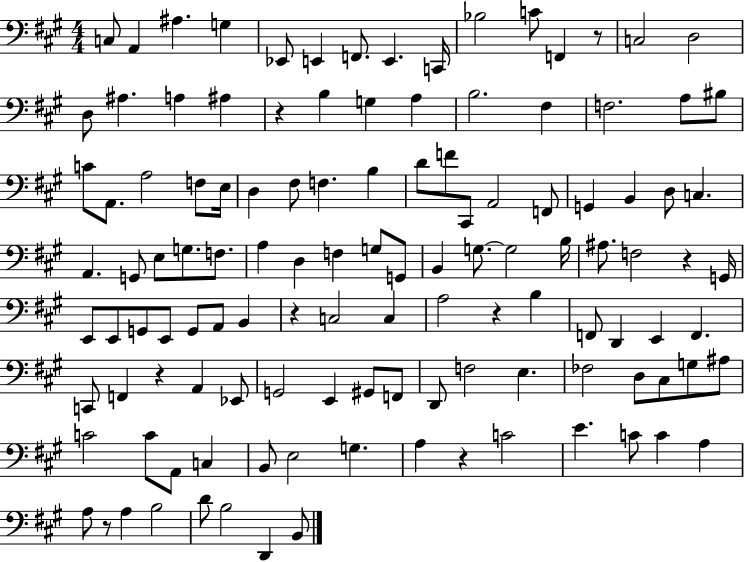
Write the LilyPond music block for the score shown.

{
  \clef bass
  \numericTimeSignature
  \time 4/4
  \key a \major
  c8 a,4 ais4. g4 | ees,8 e,4 f,8. e,4. c,16 | bes2 c'8 f,4 r8 | c2 d2 | \break d8 ais4. a4 ais4 | r4 b4 g4 a4 | b2. fis4 | f2. a8 bis8 | \break c'8 a,8. a2 f8 e16 | d4 fis8 f4. b4 | d'8 f'8 cis,8 a,2 f,8 | g,4 b,4 d8 c4. | \break a,4. g,8 e8 g8. f8. | a4 d4 f4 g8 g,8 | b,4 g8.~ g2 b16 | ais8. f2 r4 g,16 | \break e,8 e,8 g,8 e,8 g,8 a,8 b,4 | r4 c2 c4 | a2 r4 b4 | f,8 d,4 e,4 f,4. | \break c,8 f,4 r4 a,4 ees,8 | g,2 e,4 gis,8 f,8 | d,8 f2 e4. | fes2 d8 cis8 g8 ais8 | \break c'2 c'8 a,8 c4 | b,8 e2 g4. | a4 r4 c'2 | e'4. c'8 c'4 a4 | \break a8 r8 a4 b2 | d'8 b2 d,4 b,8 | \bar "|."
}